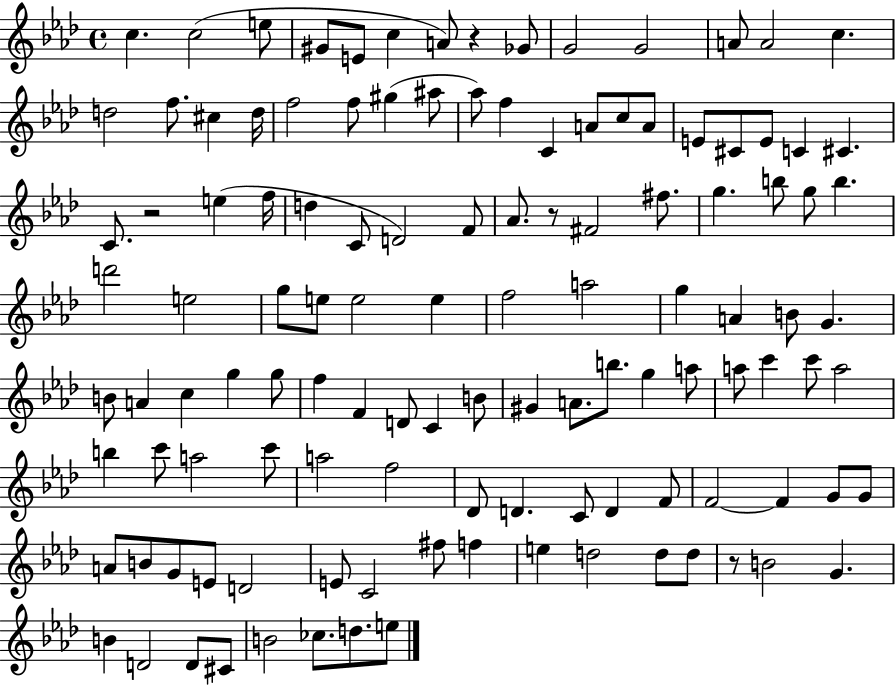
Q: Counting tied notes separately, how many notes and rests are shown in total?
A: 119